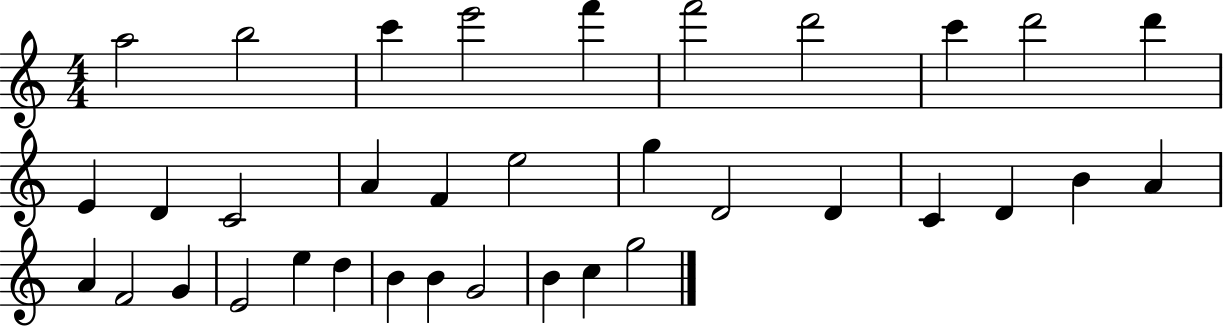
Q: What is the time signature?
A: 4/4